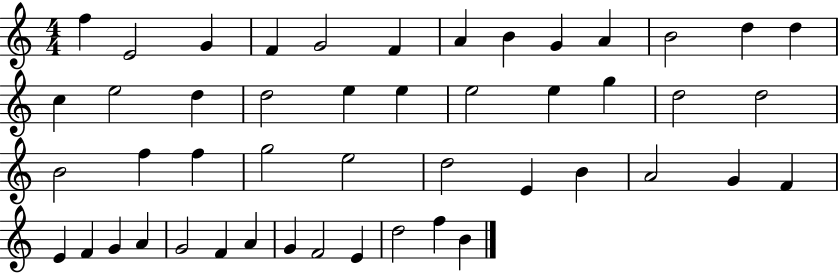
{
  \clef treble
  \numericTimeSignature
  \time 4/4
  \key c \major
  f''4 e'2 g'4 | f'4 g'2 f'4 | a'4 b'4 g'4 a'4 | b'2 d''4 d''4 | \break c''4 e''2 d''4 | d''2 e''4 e''4 | e''2 e''4 g''4 | d''2 d''2 | \break b'2 f''4 f''4 | g''2 e''2 | d''2 e'4 b'4 | a'2 g'4 f'4 | \break e'4 f'4 g'4 a'4 | g'2 f'4 a'4 | g'4 f'2 e'4 | d''2 f''4 b'4 | \break \bar "|."
}